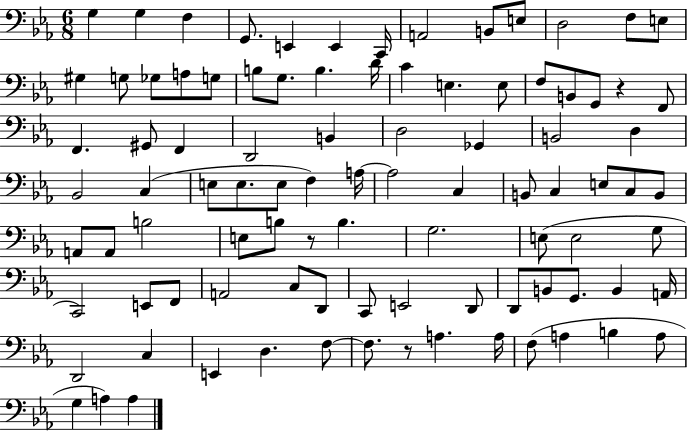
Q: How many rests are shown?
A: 3